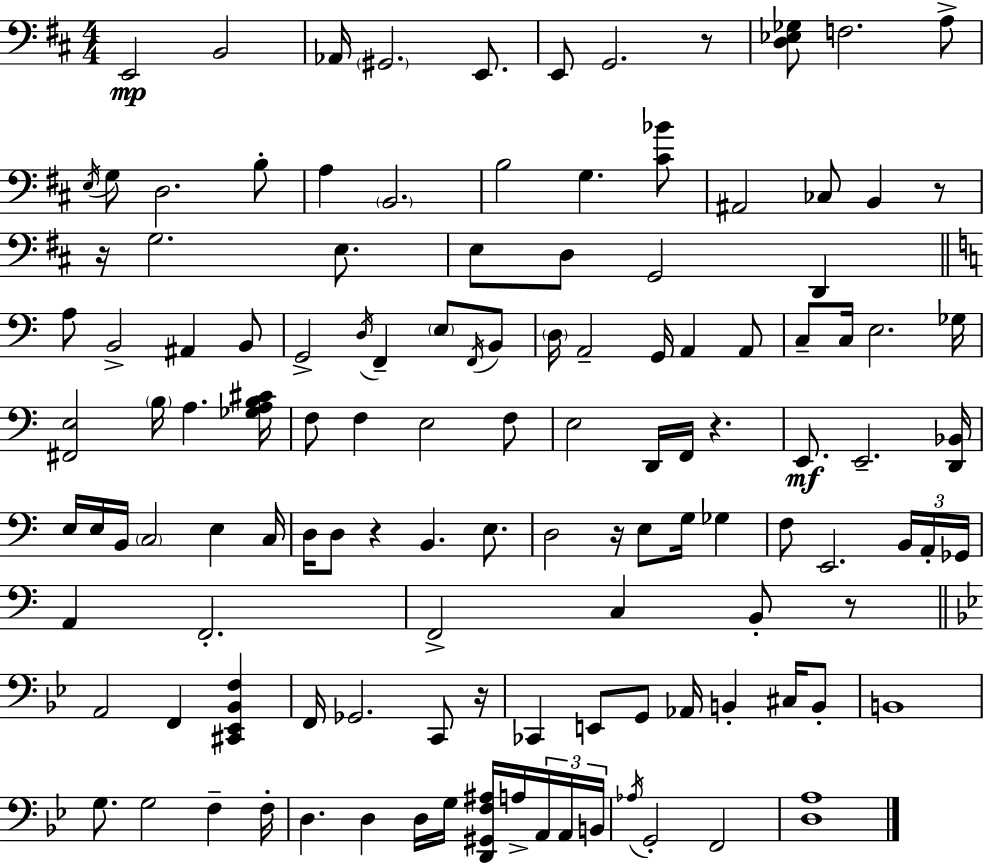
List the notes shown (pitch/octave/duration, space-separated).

E2/h B2/h Ab2/s G#2/h. E2/e. E2/e G2/h. R/e [D3,Eb3,Gb3]/e F3/h. A3/e {E3/s} G3/e D3/h. B3/e A3/q B2/h. B3/h G3/q. [C#4,Bb4]/e A#2/h Cb3/e B2/q R/e R/s G3/h. E3/e. E3/e D3/e G2/h D2/q A3/e B2/h A#2/q B2/e G2/h {D3/s} F2/q E3/e {F2/s} B2/e D3/s A2/h G2/s A2/q A2/e C3/e C3/s E3/h. Gb3/s [F#2,E3]/h B3/s A3/q. [Gb3,A3,B3,C#4]/s F3/e F3/q E3/h F3/e E3/h D2/s F2/s R/q. E2/e. E2/h. [D2,Bb2]/s E3/s E3/s B2/s C3/h E3/q C3/s D3/s D3/e R/q B2/q. E3/e. D3/h R/s E3/e G3/s Gb3/q F3/e E2/h. 3(B2/s A2/s Gb2/s) A2/q F2/h. F2/h C3/q B2/e R/e A2/h F2/q [C#2,Eb2,Bb2,F3]/q F2/s Gb2/h. C2/e R/s Cb2/q E2/e G2/e Ab2/s B2/q C#3/s B2/e B2/w G3/e. G3/h F3/q F3/s D3/q. D3/q D3/s G3/s [D2,G#2,F3,A#3]/s A3/s 3(A2/s A2/s B2/s) {Ab3/s} G2/h F2/h [D3,A3]/w